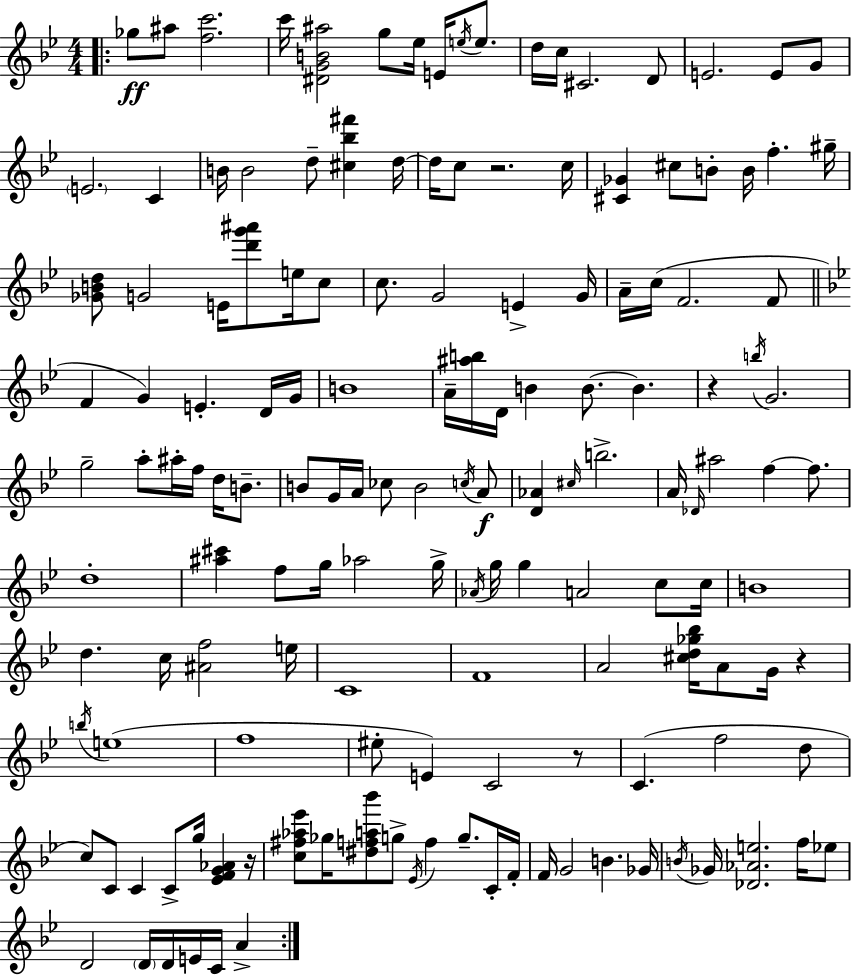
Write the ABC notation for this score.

X:1
T:
M:4/4
L:1/8
K:Bb
|: !ff!_g ^a [fc']6 | c'/2 [^DG=B^a]4 g e/2 =E/2 {/=e/2} =e3/2 | d/2 c/2 ^C6 D | =E6 =E G |
=E6 C2 | =B/2 =B4 !tenuto!d [^c_b^f']2 d/2- | d/2 c z6 c/2 | [^C_G]2 ^c .=B =B/2 .f3 !tenuto!^g/2 |
[_G=Bd] =G4 =E/2 [d'=g'^a'] =e/2 c | c3/2 G4 !accent!=E2 G/2 | !tenuto!A/2 (c/2 F6 F ||
K:Bb
F2 G2) .=E3 D/2 G/2 | =B8 | !tenuto!A/2 [^a=b]/2 D/2 =B2 =B3/2- =B3 | z2 {/=b/2} G6 |
!tenuto!g4 .a .^a/2 f/2 d/2 !tenuto!=B3/2 | =B G/2 A/2 _c =B4 {/=c/2} !f!A | [D_A]2 {^c/2} !accent!=b6 | A/2 {_D/2} ^a4 f2- f3/2 |
.d8 | [^a^c']2 f g/2 _a4 !accent!g/2 | {/_A/2} g/2 g2 =A4 c c/2 | =B8 |
d3 c/2 [^Af]4 =e/2 | C8 | F8 | A4 [^cd_gb]/2 A =G/2 z2 |
{/=b/2} (=e8 | f8 | .^e =E2) C4 z | (C3 f4 d |
c) C C2 !accent!C g/2 [EFG_A]2 z/2 | [c^f_ae'] _g/2 [^d=f=ab'] !accent!=g {/E/2} =f2 !tenuto!=g3/2 .C/2 .=F/2 | F/2 G4 =B3 _G/2 | {/=B/2} _G/2 [_D_A=e]6 f/2 _e |
D4 D/2 D/2 =E/2 C/2 !accent!A2 :|